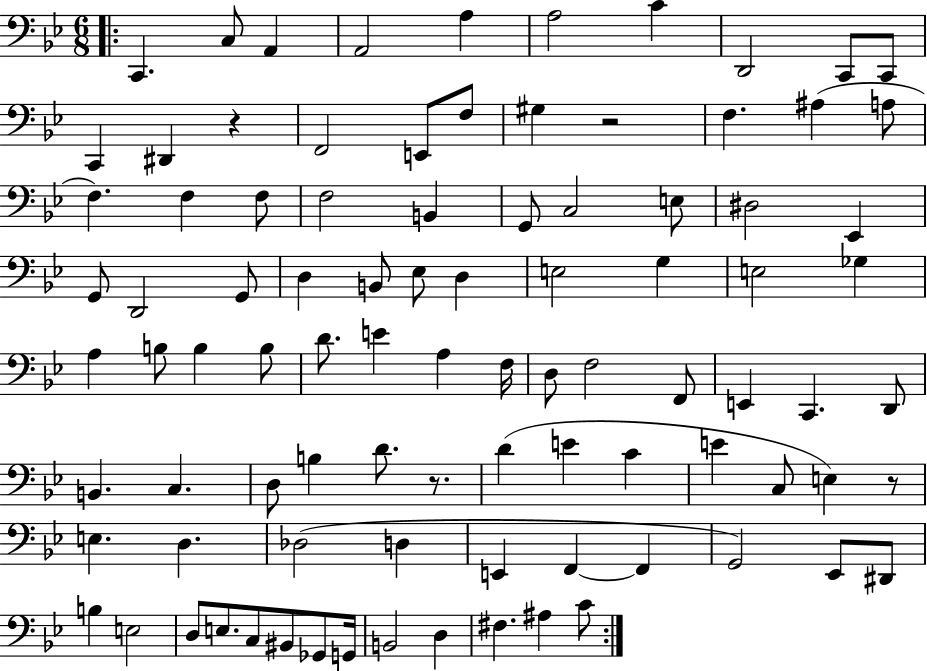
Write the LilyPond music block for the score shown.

{
  \clef bass
  \numericTimeSignature
  \time 6/8
  \key bes \major
  \repeat volta 2 { \bar ".|:" c,4. c8 a,4 | a,2 a4 | a2 c'4 | d,2 c,8 c,8 | \break c,4 dis,4 r4 | f,2 e,8 f8 | gis4 r2 | f4. ais4( a8 | \break f4.) f4 f8 | f2 b,4 | g,8 c2 e8 | dis2 ees,4 | \break g,8 d,2 g,8 | d4 b,8 ees8 d4 | e2 g4 | e2 ges4 | \break a4 b8 b4 b8 | d'8. e'4 a4 f16 | d8 f2 f,8 | e,4 c,4. d,8 | \break b,4. c4. | d8 b4 d'8. r8. | d'4( e'4 c'4 | e'4 c8 e4) r8 | \break e4. d4. | des2( d4 | e,4 f,4~ f,4 | g,2) ees,8 dis,8 | \break b4 e2 | d8 e8. c8 bis,8 ges,8 g,16 | b,2 d4 | fis4. ais4 c'8 | \break }
}